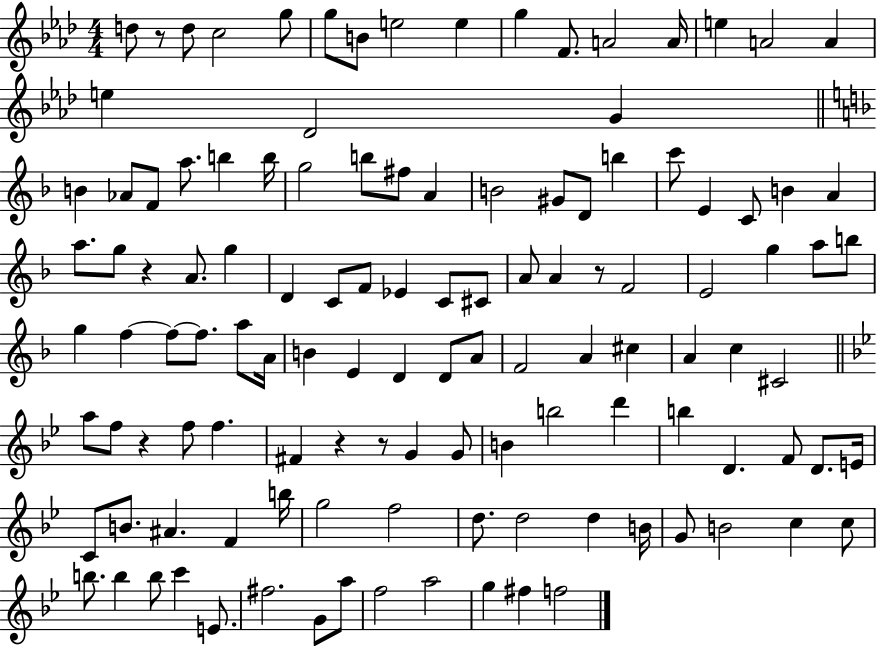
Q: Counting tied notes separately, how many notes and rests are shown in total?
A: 120